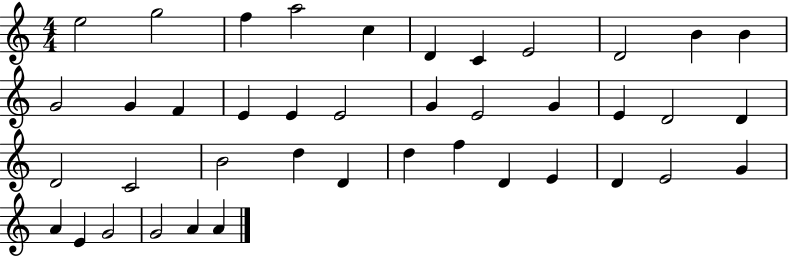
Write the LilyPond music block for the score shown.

{
  \clef treble
  \numericTimeSignature
  \time 4/4
  \key c \major
  e''2 g''2 | f''4 a''2 c''4 | d'4 c'4 e'2 | d'2 b'4 b'4 | \break g'2 g'4 f'4 | e'4 e'4 e'2 | g'4 e'2 g'4 | e'4 d'2 d'4 | \break d'2 c'2 | b'2 d''4 d'4 | d''4 f''4 d'4 e'4 | d'4 e'2 g'4 | \break a'4 e'4 g'2 | g'2 a'4 a'4 | \bar "|."
}